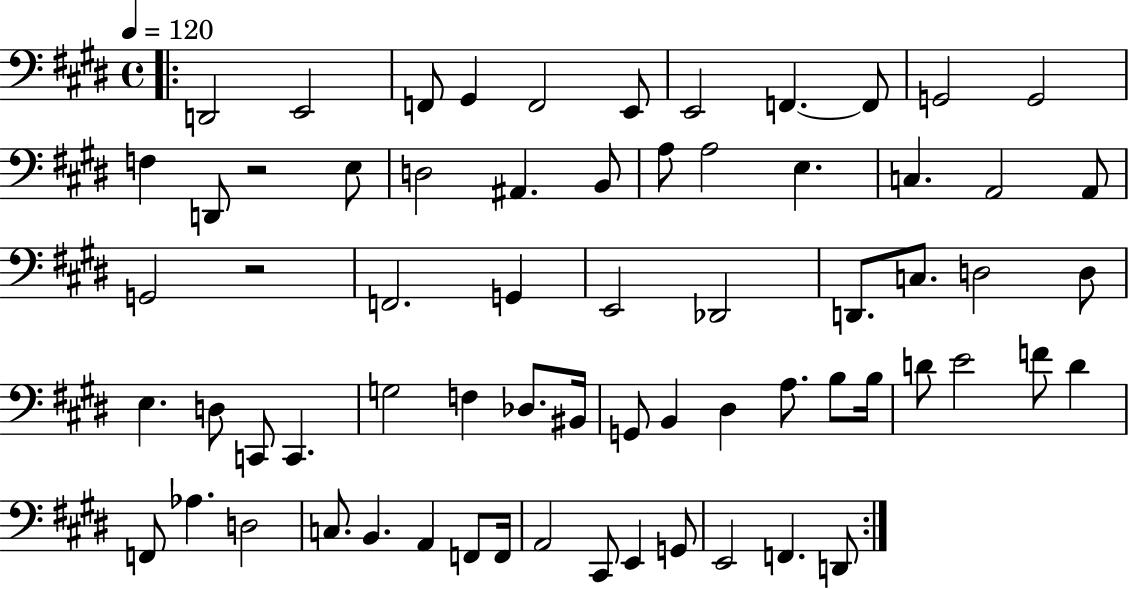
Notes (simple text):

D2/h E2/h F2/e G#2/q F2/h E2/e E2/h F2/q. F2/e G2/h G2/h F3/q D2/e R/h E3/e D3/h A#2/q. B2/e A3/e A3/h E3/q. C3/q. A2/h A2/e G2/h R/h F2/h. G2/q E2/h Db2/h D2/e. C3/e. D3/h D3/e E3/q. D3/e C2/e C2/q. G3/h F3/q Db3/e. B#2/s G2/e B2/q D#3/q A3/e. B3/e B3/s D4/e E4/h F4/e D4/q F2/e Ab3/q. D3/h C3/e. B2/q. A2/q F2/e F2/s A2/h C#2/e E2/q G2/e E2/h F2/q. D2/e